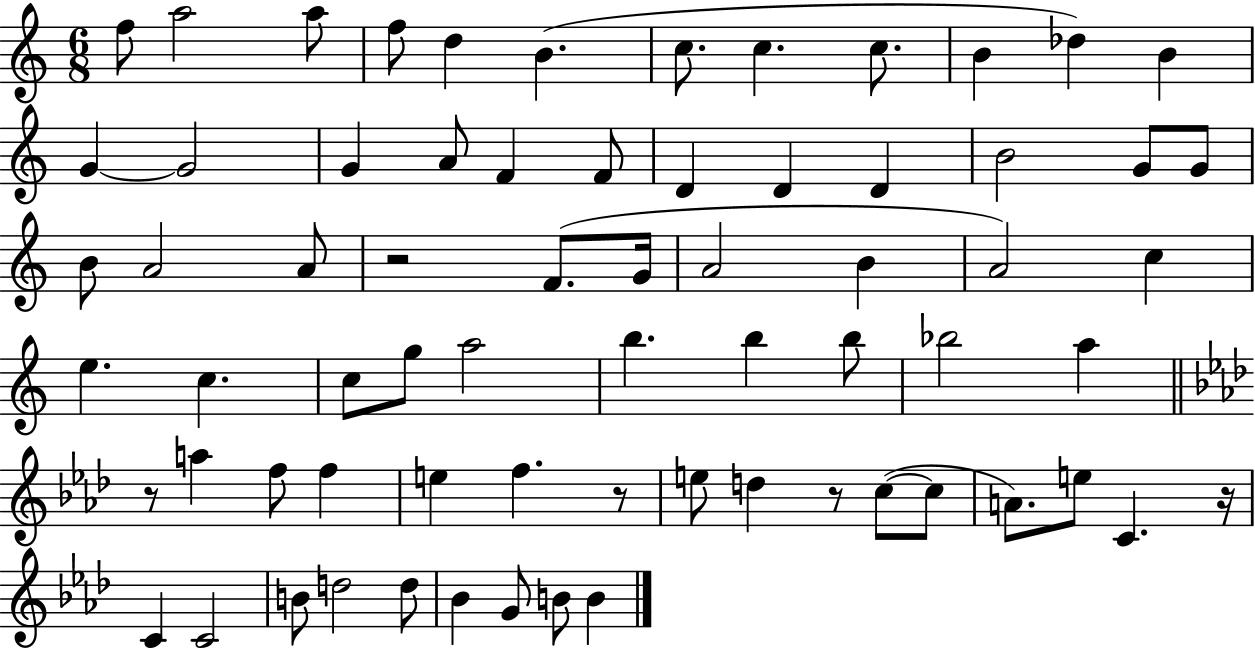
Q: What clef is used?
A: treble